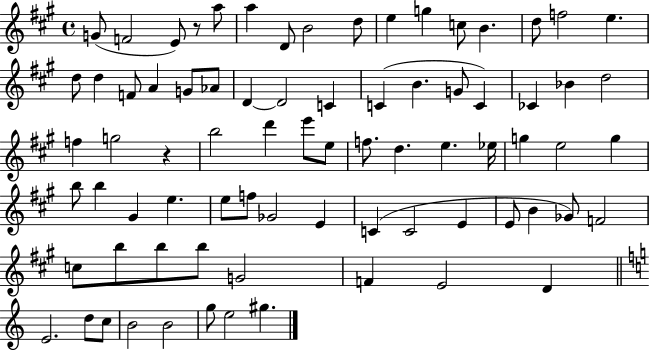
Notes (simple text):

G4/e F4/h E4/e R/e A5/e A5/q D4/e B4/h D5/e E5/q G5/q C5/e B4/q. D5/e F5/h E5/q. D5/e D5/q F4/e A4/q G4/e Ab4/e D4/q D4/h C4/q C4/q B4/q. G4/e C4/q Cb4/q Bb4/q D5/h F5/q G5/h R/q B5/h D6/q E6/e E5/e F5/e. D5/q. E5/q. Eb5/s G5/q E5/h G5/q B5/e B5/q G#4/q E5/q. E5/e F5/e Gb4/h E4/q C4/q C4/h E4/q E4/e B4/q Gb4/e F4/h C5/e B5/e B5/e B5/e G4/h F4/q E4/h D4/q E4/h. D5/e C5/e B4/h B4/h G5/e E5/h G#5/q.